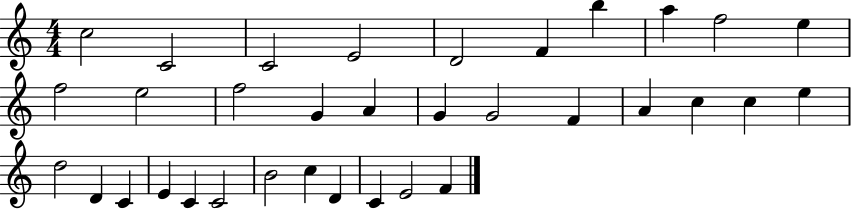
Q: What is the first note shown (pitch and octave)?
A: C5